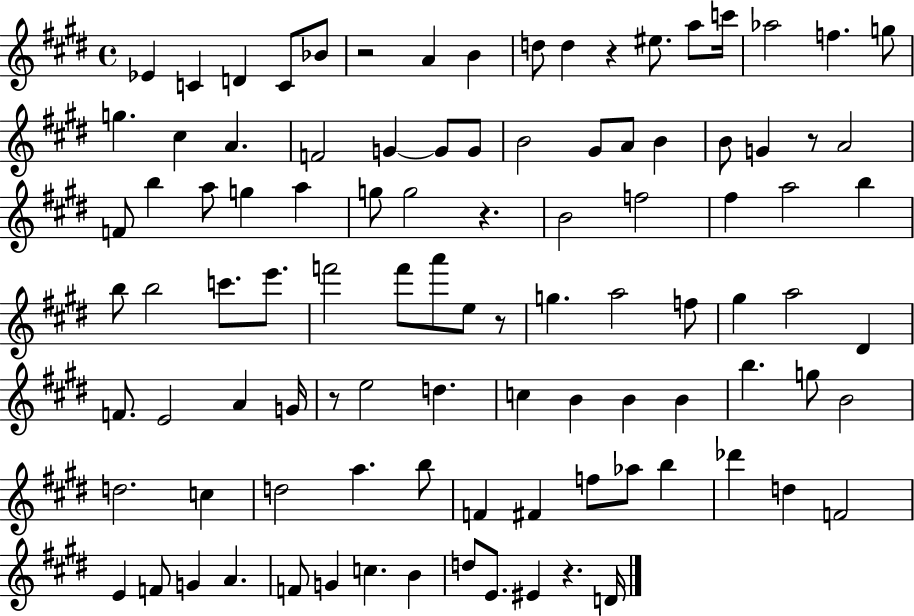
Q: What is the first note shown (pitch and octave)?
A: Eb4